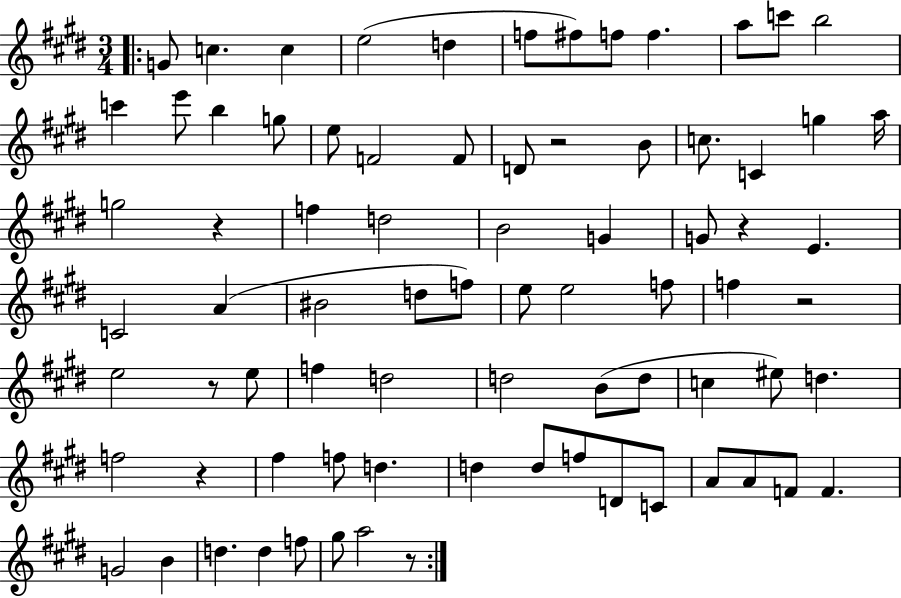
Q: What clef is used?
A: treble